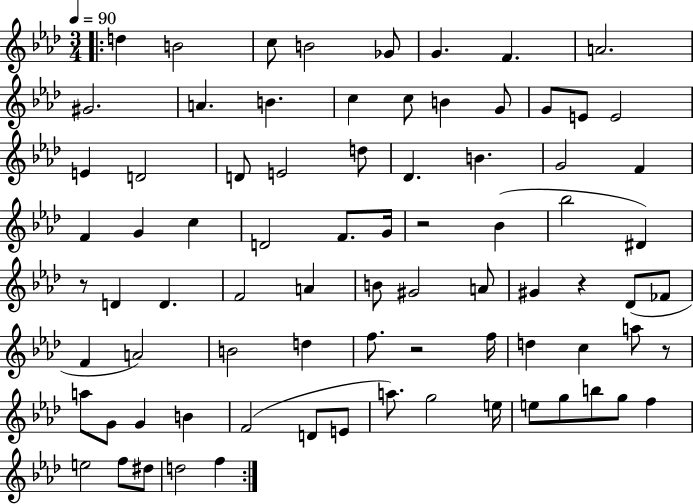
D5/q B4/h C5/e B4/h Gb4/e G4/q. F4/q. A4/h. G#4/h. A4/q. B4/q. C5/q C5/e B4/q G4/e G4/e E4/e E4/h E4/q D4/h D4/e E4/h D5/e Db4/q. B4/q. G4/h F4/q F4/q G4/q C5/q D4/h F4/e. G4/s R/h Bb4/q Bb5/h D#4/q R/e D4/q D4/q. F4/h A4/q B4/e G#4/h A4/e G#4/q R/q Db4/e Fb4/e F4/q A4/h B4/h D5/q F5/e. R/h F5/s D5/q C5/q A5/e R/e A5/e G4/e G4/q B4/q F4/h D4/e E4/e A5/e. G5/h E5/s E5/e G5/e B5/e G5/e F5/q E5/h F5/e D#5/e D5/h F5/q